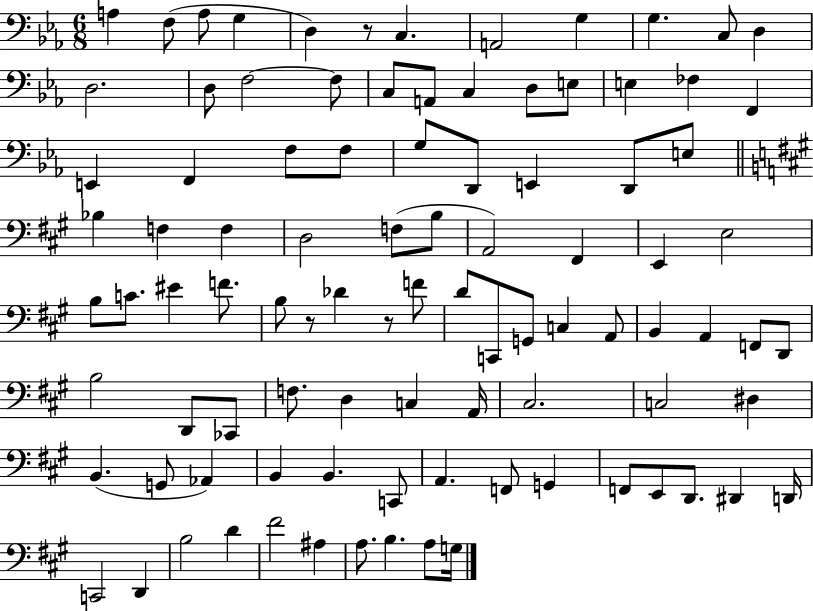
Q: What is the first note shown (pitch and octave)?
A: A3